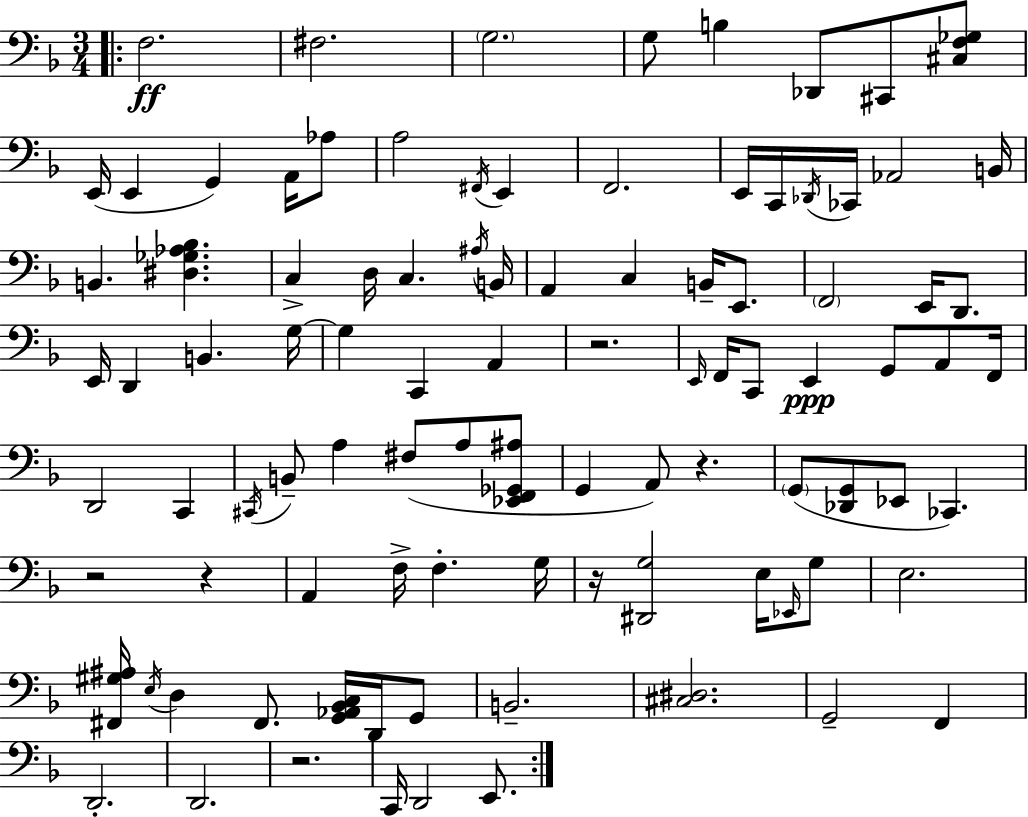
F3/h. F#3/h. G3/h. G3/e B3/q Db2/e C#2/e [C#3,F3,Gb3]/e E2/s E2/q G2/q A2/s Ab3/e A3/h {F#2/s} E2/q F2/h. E2/s C2/s {Db2/s} Cb2/s Ab2/h B2/s B2/q. [D#3,Gb3,Ab3,Bb3]/q. C3/q D3/s C3/q. {A#3/s} B2/s A2/q C3/q B2/s E2/e. F2/h E2/s D2/e. E2/s D2/q B2/q. G3/s G3/q C2/q A2/q R/h. {E2/s} F2/s C2/e E2/q G2/e A2/e F2/s D2/h C2/q {C#2/s} B2/e A3/q F#3/e A3/e [Eb2,F2,Gb2,A#3]/e G2/q A2/e R/q. G2/e [Db2,G2]/e Eb2/e Cb2/q. R/h R/q A2/q F3/s F3/q. G3/s R/s [D#2,G3]/h E3/s {Eb2/s} G3/e E3/h. [F#2,G#3,A#3]/s {E3/s} D3/q F#2/e. [G2,Ab2,Bb2,C3]/s D2/s G2/e B2/h. [C#3,D#3]/h. G2/h F2/q D2/h. D2/h. R/h. C2/s D2/h E2/e.